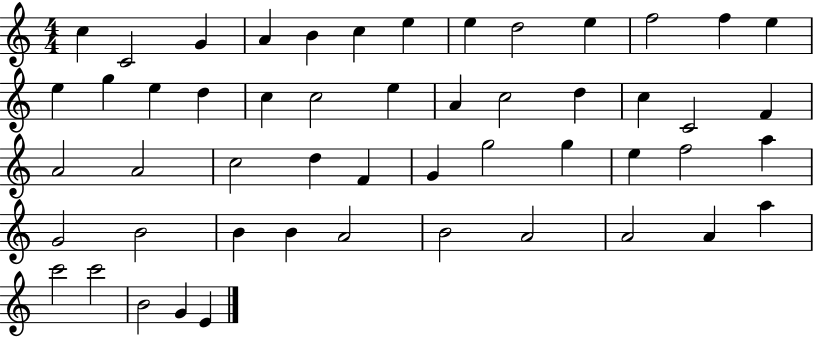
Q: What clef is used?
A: treble